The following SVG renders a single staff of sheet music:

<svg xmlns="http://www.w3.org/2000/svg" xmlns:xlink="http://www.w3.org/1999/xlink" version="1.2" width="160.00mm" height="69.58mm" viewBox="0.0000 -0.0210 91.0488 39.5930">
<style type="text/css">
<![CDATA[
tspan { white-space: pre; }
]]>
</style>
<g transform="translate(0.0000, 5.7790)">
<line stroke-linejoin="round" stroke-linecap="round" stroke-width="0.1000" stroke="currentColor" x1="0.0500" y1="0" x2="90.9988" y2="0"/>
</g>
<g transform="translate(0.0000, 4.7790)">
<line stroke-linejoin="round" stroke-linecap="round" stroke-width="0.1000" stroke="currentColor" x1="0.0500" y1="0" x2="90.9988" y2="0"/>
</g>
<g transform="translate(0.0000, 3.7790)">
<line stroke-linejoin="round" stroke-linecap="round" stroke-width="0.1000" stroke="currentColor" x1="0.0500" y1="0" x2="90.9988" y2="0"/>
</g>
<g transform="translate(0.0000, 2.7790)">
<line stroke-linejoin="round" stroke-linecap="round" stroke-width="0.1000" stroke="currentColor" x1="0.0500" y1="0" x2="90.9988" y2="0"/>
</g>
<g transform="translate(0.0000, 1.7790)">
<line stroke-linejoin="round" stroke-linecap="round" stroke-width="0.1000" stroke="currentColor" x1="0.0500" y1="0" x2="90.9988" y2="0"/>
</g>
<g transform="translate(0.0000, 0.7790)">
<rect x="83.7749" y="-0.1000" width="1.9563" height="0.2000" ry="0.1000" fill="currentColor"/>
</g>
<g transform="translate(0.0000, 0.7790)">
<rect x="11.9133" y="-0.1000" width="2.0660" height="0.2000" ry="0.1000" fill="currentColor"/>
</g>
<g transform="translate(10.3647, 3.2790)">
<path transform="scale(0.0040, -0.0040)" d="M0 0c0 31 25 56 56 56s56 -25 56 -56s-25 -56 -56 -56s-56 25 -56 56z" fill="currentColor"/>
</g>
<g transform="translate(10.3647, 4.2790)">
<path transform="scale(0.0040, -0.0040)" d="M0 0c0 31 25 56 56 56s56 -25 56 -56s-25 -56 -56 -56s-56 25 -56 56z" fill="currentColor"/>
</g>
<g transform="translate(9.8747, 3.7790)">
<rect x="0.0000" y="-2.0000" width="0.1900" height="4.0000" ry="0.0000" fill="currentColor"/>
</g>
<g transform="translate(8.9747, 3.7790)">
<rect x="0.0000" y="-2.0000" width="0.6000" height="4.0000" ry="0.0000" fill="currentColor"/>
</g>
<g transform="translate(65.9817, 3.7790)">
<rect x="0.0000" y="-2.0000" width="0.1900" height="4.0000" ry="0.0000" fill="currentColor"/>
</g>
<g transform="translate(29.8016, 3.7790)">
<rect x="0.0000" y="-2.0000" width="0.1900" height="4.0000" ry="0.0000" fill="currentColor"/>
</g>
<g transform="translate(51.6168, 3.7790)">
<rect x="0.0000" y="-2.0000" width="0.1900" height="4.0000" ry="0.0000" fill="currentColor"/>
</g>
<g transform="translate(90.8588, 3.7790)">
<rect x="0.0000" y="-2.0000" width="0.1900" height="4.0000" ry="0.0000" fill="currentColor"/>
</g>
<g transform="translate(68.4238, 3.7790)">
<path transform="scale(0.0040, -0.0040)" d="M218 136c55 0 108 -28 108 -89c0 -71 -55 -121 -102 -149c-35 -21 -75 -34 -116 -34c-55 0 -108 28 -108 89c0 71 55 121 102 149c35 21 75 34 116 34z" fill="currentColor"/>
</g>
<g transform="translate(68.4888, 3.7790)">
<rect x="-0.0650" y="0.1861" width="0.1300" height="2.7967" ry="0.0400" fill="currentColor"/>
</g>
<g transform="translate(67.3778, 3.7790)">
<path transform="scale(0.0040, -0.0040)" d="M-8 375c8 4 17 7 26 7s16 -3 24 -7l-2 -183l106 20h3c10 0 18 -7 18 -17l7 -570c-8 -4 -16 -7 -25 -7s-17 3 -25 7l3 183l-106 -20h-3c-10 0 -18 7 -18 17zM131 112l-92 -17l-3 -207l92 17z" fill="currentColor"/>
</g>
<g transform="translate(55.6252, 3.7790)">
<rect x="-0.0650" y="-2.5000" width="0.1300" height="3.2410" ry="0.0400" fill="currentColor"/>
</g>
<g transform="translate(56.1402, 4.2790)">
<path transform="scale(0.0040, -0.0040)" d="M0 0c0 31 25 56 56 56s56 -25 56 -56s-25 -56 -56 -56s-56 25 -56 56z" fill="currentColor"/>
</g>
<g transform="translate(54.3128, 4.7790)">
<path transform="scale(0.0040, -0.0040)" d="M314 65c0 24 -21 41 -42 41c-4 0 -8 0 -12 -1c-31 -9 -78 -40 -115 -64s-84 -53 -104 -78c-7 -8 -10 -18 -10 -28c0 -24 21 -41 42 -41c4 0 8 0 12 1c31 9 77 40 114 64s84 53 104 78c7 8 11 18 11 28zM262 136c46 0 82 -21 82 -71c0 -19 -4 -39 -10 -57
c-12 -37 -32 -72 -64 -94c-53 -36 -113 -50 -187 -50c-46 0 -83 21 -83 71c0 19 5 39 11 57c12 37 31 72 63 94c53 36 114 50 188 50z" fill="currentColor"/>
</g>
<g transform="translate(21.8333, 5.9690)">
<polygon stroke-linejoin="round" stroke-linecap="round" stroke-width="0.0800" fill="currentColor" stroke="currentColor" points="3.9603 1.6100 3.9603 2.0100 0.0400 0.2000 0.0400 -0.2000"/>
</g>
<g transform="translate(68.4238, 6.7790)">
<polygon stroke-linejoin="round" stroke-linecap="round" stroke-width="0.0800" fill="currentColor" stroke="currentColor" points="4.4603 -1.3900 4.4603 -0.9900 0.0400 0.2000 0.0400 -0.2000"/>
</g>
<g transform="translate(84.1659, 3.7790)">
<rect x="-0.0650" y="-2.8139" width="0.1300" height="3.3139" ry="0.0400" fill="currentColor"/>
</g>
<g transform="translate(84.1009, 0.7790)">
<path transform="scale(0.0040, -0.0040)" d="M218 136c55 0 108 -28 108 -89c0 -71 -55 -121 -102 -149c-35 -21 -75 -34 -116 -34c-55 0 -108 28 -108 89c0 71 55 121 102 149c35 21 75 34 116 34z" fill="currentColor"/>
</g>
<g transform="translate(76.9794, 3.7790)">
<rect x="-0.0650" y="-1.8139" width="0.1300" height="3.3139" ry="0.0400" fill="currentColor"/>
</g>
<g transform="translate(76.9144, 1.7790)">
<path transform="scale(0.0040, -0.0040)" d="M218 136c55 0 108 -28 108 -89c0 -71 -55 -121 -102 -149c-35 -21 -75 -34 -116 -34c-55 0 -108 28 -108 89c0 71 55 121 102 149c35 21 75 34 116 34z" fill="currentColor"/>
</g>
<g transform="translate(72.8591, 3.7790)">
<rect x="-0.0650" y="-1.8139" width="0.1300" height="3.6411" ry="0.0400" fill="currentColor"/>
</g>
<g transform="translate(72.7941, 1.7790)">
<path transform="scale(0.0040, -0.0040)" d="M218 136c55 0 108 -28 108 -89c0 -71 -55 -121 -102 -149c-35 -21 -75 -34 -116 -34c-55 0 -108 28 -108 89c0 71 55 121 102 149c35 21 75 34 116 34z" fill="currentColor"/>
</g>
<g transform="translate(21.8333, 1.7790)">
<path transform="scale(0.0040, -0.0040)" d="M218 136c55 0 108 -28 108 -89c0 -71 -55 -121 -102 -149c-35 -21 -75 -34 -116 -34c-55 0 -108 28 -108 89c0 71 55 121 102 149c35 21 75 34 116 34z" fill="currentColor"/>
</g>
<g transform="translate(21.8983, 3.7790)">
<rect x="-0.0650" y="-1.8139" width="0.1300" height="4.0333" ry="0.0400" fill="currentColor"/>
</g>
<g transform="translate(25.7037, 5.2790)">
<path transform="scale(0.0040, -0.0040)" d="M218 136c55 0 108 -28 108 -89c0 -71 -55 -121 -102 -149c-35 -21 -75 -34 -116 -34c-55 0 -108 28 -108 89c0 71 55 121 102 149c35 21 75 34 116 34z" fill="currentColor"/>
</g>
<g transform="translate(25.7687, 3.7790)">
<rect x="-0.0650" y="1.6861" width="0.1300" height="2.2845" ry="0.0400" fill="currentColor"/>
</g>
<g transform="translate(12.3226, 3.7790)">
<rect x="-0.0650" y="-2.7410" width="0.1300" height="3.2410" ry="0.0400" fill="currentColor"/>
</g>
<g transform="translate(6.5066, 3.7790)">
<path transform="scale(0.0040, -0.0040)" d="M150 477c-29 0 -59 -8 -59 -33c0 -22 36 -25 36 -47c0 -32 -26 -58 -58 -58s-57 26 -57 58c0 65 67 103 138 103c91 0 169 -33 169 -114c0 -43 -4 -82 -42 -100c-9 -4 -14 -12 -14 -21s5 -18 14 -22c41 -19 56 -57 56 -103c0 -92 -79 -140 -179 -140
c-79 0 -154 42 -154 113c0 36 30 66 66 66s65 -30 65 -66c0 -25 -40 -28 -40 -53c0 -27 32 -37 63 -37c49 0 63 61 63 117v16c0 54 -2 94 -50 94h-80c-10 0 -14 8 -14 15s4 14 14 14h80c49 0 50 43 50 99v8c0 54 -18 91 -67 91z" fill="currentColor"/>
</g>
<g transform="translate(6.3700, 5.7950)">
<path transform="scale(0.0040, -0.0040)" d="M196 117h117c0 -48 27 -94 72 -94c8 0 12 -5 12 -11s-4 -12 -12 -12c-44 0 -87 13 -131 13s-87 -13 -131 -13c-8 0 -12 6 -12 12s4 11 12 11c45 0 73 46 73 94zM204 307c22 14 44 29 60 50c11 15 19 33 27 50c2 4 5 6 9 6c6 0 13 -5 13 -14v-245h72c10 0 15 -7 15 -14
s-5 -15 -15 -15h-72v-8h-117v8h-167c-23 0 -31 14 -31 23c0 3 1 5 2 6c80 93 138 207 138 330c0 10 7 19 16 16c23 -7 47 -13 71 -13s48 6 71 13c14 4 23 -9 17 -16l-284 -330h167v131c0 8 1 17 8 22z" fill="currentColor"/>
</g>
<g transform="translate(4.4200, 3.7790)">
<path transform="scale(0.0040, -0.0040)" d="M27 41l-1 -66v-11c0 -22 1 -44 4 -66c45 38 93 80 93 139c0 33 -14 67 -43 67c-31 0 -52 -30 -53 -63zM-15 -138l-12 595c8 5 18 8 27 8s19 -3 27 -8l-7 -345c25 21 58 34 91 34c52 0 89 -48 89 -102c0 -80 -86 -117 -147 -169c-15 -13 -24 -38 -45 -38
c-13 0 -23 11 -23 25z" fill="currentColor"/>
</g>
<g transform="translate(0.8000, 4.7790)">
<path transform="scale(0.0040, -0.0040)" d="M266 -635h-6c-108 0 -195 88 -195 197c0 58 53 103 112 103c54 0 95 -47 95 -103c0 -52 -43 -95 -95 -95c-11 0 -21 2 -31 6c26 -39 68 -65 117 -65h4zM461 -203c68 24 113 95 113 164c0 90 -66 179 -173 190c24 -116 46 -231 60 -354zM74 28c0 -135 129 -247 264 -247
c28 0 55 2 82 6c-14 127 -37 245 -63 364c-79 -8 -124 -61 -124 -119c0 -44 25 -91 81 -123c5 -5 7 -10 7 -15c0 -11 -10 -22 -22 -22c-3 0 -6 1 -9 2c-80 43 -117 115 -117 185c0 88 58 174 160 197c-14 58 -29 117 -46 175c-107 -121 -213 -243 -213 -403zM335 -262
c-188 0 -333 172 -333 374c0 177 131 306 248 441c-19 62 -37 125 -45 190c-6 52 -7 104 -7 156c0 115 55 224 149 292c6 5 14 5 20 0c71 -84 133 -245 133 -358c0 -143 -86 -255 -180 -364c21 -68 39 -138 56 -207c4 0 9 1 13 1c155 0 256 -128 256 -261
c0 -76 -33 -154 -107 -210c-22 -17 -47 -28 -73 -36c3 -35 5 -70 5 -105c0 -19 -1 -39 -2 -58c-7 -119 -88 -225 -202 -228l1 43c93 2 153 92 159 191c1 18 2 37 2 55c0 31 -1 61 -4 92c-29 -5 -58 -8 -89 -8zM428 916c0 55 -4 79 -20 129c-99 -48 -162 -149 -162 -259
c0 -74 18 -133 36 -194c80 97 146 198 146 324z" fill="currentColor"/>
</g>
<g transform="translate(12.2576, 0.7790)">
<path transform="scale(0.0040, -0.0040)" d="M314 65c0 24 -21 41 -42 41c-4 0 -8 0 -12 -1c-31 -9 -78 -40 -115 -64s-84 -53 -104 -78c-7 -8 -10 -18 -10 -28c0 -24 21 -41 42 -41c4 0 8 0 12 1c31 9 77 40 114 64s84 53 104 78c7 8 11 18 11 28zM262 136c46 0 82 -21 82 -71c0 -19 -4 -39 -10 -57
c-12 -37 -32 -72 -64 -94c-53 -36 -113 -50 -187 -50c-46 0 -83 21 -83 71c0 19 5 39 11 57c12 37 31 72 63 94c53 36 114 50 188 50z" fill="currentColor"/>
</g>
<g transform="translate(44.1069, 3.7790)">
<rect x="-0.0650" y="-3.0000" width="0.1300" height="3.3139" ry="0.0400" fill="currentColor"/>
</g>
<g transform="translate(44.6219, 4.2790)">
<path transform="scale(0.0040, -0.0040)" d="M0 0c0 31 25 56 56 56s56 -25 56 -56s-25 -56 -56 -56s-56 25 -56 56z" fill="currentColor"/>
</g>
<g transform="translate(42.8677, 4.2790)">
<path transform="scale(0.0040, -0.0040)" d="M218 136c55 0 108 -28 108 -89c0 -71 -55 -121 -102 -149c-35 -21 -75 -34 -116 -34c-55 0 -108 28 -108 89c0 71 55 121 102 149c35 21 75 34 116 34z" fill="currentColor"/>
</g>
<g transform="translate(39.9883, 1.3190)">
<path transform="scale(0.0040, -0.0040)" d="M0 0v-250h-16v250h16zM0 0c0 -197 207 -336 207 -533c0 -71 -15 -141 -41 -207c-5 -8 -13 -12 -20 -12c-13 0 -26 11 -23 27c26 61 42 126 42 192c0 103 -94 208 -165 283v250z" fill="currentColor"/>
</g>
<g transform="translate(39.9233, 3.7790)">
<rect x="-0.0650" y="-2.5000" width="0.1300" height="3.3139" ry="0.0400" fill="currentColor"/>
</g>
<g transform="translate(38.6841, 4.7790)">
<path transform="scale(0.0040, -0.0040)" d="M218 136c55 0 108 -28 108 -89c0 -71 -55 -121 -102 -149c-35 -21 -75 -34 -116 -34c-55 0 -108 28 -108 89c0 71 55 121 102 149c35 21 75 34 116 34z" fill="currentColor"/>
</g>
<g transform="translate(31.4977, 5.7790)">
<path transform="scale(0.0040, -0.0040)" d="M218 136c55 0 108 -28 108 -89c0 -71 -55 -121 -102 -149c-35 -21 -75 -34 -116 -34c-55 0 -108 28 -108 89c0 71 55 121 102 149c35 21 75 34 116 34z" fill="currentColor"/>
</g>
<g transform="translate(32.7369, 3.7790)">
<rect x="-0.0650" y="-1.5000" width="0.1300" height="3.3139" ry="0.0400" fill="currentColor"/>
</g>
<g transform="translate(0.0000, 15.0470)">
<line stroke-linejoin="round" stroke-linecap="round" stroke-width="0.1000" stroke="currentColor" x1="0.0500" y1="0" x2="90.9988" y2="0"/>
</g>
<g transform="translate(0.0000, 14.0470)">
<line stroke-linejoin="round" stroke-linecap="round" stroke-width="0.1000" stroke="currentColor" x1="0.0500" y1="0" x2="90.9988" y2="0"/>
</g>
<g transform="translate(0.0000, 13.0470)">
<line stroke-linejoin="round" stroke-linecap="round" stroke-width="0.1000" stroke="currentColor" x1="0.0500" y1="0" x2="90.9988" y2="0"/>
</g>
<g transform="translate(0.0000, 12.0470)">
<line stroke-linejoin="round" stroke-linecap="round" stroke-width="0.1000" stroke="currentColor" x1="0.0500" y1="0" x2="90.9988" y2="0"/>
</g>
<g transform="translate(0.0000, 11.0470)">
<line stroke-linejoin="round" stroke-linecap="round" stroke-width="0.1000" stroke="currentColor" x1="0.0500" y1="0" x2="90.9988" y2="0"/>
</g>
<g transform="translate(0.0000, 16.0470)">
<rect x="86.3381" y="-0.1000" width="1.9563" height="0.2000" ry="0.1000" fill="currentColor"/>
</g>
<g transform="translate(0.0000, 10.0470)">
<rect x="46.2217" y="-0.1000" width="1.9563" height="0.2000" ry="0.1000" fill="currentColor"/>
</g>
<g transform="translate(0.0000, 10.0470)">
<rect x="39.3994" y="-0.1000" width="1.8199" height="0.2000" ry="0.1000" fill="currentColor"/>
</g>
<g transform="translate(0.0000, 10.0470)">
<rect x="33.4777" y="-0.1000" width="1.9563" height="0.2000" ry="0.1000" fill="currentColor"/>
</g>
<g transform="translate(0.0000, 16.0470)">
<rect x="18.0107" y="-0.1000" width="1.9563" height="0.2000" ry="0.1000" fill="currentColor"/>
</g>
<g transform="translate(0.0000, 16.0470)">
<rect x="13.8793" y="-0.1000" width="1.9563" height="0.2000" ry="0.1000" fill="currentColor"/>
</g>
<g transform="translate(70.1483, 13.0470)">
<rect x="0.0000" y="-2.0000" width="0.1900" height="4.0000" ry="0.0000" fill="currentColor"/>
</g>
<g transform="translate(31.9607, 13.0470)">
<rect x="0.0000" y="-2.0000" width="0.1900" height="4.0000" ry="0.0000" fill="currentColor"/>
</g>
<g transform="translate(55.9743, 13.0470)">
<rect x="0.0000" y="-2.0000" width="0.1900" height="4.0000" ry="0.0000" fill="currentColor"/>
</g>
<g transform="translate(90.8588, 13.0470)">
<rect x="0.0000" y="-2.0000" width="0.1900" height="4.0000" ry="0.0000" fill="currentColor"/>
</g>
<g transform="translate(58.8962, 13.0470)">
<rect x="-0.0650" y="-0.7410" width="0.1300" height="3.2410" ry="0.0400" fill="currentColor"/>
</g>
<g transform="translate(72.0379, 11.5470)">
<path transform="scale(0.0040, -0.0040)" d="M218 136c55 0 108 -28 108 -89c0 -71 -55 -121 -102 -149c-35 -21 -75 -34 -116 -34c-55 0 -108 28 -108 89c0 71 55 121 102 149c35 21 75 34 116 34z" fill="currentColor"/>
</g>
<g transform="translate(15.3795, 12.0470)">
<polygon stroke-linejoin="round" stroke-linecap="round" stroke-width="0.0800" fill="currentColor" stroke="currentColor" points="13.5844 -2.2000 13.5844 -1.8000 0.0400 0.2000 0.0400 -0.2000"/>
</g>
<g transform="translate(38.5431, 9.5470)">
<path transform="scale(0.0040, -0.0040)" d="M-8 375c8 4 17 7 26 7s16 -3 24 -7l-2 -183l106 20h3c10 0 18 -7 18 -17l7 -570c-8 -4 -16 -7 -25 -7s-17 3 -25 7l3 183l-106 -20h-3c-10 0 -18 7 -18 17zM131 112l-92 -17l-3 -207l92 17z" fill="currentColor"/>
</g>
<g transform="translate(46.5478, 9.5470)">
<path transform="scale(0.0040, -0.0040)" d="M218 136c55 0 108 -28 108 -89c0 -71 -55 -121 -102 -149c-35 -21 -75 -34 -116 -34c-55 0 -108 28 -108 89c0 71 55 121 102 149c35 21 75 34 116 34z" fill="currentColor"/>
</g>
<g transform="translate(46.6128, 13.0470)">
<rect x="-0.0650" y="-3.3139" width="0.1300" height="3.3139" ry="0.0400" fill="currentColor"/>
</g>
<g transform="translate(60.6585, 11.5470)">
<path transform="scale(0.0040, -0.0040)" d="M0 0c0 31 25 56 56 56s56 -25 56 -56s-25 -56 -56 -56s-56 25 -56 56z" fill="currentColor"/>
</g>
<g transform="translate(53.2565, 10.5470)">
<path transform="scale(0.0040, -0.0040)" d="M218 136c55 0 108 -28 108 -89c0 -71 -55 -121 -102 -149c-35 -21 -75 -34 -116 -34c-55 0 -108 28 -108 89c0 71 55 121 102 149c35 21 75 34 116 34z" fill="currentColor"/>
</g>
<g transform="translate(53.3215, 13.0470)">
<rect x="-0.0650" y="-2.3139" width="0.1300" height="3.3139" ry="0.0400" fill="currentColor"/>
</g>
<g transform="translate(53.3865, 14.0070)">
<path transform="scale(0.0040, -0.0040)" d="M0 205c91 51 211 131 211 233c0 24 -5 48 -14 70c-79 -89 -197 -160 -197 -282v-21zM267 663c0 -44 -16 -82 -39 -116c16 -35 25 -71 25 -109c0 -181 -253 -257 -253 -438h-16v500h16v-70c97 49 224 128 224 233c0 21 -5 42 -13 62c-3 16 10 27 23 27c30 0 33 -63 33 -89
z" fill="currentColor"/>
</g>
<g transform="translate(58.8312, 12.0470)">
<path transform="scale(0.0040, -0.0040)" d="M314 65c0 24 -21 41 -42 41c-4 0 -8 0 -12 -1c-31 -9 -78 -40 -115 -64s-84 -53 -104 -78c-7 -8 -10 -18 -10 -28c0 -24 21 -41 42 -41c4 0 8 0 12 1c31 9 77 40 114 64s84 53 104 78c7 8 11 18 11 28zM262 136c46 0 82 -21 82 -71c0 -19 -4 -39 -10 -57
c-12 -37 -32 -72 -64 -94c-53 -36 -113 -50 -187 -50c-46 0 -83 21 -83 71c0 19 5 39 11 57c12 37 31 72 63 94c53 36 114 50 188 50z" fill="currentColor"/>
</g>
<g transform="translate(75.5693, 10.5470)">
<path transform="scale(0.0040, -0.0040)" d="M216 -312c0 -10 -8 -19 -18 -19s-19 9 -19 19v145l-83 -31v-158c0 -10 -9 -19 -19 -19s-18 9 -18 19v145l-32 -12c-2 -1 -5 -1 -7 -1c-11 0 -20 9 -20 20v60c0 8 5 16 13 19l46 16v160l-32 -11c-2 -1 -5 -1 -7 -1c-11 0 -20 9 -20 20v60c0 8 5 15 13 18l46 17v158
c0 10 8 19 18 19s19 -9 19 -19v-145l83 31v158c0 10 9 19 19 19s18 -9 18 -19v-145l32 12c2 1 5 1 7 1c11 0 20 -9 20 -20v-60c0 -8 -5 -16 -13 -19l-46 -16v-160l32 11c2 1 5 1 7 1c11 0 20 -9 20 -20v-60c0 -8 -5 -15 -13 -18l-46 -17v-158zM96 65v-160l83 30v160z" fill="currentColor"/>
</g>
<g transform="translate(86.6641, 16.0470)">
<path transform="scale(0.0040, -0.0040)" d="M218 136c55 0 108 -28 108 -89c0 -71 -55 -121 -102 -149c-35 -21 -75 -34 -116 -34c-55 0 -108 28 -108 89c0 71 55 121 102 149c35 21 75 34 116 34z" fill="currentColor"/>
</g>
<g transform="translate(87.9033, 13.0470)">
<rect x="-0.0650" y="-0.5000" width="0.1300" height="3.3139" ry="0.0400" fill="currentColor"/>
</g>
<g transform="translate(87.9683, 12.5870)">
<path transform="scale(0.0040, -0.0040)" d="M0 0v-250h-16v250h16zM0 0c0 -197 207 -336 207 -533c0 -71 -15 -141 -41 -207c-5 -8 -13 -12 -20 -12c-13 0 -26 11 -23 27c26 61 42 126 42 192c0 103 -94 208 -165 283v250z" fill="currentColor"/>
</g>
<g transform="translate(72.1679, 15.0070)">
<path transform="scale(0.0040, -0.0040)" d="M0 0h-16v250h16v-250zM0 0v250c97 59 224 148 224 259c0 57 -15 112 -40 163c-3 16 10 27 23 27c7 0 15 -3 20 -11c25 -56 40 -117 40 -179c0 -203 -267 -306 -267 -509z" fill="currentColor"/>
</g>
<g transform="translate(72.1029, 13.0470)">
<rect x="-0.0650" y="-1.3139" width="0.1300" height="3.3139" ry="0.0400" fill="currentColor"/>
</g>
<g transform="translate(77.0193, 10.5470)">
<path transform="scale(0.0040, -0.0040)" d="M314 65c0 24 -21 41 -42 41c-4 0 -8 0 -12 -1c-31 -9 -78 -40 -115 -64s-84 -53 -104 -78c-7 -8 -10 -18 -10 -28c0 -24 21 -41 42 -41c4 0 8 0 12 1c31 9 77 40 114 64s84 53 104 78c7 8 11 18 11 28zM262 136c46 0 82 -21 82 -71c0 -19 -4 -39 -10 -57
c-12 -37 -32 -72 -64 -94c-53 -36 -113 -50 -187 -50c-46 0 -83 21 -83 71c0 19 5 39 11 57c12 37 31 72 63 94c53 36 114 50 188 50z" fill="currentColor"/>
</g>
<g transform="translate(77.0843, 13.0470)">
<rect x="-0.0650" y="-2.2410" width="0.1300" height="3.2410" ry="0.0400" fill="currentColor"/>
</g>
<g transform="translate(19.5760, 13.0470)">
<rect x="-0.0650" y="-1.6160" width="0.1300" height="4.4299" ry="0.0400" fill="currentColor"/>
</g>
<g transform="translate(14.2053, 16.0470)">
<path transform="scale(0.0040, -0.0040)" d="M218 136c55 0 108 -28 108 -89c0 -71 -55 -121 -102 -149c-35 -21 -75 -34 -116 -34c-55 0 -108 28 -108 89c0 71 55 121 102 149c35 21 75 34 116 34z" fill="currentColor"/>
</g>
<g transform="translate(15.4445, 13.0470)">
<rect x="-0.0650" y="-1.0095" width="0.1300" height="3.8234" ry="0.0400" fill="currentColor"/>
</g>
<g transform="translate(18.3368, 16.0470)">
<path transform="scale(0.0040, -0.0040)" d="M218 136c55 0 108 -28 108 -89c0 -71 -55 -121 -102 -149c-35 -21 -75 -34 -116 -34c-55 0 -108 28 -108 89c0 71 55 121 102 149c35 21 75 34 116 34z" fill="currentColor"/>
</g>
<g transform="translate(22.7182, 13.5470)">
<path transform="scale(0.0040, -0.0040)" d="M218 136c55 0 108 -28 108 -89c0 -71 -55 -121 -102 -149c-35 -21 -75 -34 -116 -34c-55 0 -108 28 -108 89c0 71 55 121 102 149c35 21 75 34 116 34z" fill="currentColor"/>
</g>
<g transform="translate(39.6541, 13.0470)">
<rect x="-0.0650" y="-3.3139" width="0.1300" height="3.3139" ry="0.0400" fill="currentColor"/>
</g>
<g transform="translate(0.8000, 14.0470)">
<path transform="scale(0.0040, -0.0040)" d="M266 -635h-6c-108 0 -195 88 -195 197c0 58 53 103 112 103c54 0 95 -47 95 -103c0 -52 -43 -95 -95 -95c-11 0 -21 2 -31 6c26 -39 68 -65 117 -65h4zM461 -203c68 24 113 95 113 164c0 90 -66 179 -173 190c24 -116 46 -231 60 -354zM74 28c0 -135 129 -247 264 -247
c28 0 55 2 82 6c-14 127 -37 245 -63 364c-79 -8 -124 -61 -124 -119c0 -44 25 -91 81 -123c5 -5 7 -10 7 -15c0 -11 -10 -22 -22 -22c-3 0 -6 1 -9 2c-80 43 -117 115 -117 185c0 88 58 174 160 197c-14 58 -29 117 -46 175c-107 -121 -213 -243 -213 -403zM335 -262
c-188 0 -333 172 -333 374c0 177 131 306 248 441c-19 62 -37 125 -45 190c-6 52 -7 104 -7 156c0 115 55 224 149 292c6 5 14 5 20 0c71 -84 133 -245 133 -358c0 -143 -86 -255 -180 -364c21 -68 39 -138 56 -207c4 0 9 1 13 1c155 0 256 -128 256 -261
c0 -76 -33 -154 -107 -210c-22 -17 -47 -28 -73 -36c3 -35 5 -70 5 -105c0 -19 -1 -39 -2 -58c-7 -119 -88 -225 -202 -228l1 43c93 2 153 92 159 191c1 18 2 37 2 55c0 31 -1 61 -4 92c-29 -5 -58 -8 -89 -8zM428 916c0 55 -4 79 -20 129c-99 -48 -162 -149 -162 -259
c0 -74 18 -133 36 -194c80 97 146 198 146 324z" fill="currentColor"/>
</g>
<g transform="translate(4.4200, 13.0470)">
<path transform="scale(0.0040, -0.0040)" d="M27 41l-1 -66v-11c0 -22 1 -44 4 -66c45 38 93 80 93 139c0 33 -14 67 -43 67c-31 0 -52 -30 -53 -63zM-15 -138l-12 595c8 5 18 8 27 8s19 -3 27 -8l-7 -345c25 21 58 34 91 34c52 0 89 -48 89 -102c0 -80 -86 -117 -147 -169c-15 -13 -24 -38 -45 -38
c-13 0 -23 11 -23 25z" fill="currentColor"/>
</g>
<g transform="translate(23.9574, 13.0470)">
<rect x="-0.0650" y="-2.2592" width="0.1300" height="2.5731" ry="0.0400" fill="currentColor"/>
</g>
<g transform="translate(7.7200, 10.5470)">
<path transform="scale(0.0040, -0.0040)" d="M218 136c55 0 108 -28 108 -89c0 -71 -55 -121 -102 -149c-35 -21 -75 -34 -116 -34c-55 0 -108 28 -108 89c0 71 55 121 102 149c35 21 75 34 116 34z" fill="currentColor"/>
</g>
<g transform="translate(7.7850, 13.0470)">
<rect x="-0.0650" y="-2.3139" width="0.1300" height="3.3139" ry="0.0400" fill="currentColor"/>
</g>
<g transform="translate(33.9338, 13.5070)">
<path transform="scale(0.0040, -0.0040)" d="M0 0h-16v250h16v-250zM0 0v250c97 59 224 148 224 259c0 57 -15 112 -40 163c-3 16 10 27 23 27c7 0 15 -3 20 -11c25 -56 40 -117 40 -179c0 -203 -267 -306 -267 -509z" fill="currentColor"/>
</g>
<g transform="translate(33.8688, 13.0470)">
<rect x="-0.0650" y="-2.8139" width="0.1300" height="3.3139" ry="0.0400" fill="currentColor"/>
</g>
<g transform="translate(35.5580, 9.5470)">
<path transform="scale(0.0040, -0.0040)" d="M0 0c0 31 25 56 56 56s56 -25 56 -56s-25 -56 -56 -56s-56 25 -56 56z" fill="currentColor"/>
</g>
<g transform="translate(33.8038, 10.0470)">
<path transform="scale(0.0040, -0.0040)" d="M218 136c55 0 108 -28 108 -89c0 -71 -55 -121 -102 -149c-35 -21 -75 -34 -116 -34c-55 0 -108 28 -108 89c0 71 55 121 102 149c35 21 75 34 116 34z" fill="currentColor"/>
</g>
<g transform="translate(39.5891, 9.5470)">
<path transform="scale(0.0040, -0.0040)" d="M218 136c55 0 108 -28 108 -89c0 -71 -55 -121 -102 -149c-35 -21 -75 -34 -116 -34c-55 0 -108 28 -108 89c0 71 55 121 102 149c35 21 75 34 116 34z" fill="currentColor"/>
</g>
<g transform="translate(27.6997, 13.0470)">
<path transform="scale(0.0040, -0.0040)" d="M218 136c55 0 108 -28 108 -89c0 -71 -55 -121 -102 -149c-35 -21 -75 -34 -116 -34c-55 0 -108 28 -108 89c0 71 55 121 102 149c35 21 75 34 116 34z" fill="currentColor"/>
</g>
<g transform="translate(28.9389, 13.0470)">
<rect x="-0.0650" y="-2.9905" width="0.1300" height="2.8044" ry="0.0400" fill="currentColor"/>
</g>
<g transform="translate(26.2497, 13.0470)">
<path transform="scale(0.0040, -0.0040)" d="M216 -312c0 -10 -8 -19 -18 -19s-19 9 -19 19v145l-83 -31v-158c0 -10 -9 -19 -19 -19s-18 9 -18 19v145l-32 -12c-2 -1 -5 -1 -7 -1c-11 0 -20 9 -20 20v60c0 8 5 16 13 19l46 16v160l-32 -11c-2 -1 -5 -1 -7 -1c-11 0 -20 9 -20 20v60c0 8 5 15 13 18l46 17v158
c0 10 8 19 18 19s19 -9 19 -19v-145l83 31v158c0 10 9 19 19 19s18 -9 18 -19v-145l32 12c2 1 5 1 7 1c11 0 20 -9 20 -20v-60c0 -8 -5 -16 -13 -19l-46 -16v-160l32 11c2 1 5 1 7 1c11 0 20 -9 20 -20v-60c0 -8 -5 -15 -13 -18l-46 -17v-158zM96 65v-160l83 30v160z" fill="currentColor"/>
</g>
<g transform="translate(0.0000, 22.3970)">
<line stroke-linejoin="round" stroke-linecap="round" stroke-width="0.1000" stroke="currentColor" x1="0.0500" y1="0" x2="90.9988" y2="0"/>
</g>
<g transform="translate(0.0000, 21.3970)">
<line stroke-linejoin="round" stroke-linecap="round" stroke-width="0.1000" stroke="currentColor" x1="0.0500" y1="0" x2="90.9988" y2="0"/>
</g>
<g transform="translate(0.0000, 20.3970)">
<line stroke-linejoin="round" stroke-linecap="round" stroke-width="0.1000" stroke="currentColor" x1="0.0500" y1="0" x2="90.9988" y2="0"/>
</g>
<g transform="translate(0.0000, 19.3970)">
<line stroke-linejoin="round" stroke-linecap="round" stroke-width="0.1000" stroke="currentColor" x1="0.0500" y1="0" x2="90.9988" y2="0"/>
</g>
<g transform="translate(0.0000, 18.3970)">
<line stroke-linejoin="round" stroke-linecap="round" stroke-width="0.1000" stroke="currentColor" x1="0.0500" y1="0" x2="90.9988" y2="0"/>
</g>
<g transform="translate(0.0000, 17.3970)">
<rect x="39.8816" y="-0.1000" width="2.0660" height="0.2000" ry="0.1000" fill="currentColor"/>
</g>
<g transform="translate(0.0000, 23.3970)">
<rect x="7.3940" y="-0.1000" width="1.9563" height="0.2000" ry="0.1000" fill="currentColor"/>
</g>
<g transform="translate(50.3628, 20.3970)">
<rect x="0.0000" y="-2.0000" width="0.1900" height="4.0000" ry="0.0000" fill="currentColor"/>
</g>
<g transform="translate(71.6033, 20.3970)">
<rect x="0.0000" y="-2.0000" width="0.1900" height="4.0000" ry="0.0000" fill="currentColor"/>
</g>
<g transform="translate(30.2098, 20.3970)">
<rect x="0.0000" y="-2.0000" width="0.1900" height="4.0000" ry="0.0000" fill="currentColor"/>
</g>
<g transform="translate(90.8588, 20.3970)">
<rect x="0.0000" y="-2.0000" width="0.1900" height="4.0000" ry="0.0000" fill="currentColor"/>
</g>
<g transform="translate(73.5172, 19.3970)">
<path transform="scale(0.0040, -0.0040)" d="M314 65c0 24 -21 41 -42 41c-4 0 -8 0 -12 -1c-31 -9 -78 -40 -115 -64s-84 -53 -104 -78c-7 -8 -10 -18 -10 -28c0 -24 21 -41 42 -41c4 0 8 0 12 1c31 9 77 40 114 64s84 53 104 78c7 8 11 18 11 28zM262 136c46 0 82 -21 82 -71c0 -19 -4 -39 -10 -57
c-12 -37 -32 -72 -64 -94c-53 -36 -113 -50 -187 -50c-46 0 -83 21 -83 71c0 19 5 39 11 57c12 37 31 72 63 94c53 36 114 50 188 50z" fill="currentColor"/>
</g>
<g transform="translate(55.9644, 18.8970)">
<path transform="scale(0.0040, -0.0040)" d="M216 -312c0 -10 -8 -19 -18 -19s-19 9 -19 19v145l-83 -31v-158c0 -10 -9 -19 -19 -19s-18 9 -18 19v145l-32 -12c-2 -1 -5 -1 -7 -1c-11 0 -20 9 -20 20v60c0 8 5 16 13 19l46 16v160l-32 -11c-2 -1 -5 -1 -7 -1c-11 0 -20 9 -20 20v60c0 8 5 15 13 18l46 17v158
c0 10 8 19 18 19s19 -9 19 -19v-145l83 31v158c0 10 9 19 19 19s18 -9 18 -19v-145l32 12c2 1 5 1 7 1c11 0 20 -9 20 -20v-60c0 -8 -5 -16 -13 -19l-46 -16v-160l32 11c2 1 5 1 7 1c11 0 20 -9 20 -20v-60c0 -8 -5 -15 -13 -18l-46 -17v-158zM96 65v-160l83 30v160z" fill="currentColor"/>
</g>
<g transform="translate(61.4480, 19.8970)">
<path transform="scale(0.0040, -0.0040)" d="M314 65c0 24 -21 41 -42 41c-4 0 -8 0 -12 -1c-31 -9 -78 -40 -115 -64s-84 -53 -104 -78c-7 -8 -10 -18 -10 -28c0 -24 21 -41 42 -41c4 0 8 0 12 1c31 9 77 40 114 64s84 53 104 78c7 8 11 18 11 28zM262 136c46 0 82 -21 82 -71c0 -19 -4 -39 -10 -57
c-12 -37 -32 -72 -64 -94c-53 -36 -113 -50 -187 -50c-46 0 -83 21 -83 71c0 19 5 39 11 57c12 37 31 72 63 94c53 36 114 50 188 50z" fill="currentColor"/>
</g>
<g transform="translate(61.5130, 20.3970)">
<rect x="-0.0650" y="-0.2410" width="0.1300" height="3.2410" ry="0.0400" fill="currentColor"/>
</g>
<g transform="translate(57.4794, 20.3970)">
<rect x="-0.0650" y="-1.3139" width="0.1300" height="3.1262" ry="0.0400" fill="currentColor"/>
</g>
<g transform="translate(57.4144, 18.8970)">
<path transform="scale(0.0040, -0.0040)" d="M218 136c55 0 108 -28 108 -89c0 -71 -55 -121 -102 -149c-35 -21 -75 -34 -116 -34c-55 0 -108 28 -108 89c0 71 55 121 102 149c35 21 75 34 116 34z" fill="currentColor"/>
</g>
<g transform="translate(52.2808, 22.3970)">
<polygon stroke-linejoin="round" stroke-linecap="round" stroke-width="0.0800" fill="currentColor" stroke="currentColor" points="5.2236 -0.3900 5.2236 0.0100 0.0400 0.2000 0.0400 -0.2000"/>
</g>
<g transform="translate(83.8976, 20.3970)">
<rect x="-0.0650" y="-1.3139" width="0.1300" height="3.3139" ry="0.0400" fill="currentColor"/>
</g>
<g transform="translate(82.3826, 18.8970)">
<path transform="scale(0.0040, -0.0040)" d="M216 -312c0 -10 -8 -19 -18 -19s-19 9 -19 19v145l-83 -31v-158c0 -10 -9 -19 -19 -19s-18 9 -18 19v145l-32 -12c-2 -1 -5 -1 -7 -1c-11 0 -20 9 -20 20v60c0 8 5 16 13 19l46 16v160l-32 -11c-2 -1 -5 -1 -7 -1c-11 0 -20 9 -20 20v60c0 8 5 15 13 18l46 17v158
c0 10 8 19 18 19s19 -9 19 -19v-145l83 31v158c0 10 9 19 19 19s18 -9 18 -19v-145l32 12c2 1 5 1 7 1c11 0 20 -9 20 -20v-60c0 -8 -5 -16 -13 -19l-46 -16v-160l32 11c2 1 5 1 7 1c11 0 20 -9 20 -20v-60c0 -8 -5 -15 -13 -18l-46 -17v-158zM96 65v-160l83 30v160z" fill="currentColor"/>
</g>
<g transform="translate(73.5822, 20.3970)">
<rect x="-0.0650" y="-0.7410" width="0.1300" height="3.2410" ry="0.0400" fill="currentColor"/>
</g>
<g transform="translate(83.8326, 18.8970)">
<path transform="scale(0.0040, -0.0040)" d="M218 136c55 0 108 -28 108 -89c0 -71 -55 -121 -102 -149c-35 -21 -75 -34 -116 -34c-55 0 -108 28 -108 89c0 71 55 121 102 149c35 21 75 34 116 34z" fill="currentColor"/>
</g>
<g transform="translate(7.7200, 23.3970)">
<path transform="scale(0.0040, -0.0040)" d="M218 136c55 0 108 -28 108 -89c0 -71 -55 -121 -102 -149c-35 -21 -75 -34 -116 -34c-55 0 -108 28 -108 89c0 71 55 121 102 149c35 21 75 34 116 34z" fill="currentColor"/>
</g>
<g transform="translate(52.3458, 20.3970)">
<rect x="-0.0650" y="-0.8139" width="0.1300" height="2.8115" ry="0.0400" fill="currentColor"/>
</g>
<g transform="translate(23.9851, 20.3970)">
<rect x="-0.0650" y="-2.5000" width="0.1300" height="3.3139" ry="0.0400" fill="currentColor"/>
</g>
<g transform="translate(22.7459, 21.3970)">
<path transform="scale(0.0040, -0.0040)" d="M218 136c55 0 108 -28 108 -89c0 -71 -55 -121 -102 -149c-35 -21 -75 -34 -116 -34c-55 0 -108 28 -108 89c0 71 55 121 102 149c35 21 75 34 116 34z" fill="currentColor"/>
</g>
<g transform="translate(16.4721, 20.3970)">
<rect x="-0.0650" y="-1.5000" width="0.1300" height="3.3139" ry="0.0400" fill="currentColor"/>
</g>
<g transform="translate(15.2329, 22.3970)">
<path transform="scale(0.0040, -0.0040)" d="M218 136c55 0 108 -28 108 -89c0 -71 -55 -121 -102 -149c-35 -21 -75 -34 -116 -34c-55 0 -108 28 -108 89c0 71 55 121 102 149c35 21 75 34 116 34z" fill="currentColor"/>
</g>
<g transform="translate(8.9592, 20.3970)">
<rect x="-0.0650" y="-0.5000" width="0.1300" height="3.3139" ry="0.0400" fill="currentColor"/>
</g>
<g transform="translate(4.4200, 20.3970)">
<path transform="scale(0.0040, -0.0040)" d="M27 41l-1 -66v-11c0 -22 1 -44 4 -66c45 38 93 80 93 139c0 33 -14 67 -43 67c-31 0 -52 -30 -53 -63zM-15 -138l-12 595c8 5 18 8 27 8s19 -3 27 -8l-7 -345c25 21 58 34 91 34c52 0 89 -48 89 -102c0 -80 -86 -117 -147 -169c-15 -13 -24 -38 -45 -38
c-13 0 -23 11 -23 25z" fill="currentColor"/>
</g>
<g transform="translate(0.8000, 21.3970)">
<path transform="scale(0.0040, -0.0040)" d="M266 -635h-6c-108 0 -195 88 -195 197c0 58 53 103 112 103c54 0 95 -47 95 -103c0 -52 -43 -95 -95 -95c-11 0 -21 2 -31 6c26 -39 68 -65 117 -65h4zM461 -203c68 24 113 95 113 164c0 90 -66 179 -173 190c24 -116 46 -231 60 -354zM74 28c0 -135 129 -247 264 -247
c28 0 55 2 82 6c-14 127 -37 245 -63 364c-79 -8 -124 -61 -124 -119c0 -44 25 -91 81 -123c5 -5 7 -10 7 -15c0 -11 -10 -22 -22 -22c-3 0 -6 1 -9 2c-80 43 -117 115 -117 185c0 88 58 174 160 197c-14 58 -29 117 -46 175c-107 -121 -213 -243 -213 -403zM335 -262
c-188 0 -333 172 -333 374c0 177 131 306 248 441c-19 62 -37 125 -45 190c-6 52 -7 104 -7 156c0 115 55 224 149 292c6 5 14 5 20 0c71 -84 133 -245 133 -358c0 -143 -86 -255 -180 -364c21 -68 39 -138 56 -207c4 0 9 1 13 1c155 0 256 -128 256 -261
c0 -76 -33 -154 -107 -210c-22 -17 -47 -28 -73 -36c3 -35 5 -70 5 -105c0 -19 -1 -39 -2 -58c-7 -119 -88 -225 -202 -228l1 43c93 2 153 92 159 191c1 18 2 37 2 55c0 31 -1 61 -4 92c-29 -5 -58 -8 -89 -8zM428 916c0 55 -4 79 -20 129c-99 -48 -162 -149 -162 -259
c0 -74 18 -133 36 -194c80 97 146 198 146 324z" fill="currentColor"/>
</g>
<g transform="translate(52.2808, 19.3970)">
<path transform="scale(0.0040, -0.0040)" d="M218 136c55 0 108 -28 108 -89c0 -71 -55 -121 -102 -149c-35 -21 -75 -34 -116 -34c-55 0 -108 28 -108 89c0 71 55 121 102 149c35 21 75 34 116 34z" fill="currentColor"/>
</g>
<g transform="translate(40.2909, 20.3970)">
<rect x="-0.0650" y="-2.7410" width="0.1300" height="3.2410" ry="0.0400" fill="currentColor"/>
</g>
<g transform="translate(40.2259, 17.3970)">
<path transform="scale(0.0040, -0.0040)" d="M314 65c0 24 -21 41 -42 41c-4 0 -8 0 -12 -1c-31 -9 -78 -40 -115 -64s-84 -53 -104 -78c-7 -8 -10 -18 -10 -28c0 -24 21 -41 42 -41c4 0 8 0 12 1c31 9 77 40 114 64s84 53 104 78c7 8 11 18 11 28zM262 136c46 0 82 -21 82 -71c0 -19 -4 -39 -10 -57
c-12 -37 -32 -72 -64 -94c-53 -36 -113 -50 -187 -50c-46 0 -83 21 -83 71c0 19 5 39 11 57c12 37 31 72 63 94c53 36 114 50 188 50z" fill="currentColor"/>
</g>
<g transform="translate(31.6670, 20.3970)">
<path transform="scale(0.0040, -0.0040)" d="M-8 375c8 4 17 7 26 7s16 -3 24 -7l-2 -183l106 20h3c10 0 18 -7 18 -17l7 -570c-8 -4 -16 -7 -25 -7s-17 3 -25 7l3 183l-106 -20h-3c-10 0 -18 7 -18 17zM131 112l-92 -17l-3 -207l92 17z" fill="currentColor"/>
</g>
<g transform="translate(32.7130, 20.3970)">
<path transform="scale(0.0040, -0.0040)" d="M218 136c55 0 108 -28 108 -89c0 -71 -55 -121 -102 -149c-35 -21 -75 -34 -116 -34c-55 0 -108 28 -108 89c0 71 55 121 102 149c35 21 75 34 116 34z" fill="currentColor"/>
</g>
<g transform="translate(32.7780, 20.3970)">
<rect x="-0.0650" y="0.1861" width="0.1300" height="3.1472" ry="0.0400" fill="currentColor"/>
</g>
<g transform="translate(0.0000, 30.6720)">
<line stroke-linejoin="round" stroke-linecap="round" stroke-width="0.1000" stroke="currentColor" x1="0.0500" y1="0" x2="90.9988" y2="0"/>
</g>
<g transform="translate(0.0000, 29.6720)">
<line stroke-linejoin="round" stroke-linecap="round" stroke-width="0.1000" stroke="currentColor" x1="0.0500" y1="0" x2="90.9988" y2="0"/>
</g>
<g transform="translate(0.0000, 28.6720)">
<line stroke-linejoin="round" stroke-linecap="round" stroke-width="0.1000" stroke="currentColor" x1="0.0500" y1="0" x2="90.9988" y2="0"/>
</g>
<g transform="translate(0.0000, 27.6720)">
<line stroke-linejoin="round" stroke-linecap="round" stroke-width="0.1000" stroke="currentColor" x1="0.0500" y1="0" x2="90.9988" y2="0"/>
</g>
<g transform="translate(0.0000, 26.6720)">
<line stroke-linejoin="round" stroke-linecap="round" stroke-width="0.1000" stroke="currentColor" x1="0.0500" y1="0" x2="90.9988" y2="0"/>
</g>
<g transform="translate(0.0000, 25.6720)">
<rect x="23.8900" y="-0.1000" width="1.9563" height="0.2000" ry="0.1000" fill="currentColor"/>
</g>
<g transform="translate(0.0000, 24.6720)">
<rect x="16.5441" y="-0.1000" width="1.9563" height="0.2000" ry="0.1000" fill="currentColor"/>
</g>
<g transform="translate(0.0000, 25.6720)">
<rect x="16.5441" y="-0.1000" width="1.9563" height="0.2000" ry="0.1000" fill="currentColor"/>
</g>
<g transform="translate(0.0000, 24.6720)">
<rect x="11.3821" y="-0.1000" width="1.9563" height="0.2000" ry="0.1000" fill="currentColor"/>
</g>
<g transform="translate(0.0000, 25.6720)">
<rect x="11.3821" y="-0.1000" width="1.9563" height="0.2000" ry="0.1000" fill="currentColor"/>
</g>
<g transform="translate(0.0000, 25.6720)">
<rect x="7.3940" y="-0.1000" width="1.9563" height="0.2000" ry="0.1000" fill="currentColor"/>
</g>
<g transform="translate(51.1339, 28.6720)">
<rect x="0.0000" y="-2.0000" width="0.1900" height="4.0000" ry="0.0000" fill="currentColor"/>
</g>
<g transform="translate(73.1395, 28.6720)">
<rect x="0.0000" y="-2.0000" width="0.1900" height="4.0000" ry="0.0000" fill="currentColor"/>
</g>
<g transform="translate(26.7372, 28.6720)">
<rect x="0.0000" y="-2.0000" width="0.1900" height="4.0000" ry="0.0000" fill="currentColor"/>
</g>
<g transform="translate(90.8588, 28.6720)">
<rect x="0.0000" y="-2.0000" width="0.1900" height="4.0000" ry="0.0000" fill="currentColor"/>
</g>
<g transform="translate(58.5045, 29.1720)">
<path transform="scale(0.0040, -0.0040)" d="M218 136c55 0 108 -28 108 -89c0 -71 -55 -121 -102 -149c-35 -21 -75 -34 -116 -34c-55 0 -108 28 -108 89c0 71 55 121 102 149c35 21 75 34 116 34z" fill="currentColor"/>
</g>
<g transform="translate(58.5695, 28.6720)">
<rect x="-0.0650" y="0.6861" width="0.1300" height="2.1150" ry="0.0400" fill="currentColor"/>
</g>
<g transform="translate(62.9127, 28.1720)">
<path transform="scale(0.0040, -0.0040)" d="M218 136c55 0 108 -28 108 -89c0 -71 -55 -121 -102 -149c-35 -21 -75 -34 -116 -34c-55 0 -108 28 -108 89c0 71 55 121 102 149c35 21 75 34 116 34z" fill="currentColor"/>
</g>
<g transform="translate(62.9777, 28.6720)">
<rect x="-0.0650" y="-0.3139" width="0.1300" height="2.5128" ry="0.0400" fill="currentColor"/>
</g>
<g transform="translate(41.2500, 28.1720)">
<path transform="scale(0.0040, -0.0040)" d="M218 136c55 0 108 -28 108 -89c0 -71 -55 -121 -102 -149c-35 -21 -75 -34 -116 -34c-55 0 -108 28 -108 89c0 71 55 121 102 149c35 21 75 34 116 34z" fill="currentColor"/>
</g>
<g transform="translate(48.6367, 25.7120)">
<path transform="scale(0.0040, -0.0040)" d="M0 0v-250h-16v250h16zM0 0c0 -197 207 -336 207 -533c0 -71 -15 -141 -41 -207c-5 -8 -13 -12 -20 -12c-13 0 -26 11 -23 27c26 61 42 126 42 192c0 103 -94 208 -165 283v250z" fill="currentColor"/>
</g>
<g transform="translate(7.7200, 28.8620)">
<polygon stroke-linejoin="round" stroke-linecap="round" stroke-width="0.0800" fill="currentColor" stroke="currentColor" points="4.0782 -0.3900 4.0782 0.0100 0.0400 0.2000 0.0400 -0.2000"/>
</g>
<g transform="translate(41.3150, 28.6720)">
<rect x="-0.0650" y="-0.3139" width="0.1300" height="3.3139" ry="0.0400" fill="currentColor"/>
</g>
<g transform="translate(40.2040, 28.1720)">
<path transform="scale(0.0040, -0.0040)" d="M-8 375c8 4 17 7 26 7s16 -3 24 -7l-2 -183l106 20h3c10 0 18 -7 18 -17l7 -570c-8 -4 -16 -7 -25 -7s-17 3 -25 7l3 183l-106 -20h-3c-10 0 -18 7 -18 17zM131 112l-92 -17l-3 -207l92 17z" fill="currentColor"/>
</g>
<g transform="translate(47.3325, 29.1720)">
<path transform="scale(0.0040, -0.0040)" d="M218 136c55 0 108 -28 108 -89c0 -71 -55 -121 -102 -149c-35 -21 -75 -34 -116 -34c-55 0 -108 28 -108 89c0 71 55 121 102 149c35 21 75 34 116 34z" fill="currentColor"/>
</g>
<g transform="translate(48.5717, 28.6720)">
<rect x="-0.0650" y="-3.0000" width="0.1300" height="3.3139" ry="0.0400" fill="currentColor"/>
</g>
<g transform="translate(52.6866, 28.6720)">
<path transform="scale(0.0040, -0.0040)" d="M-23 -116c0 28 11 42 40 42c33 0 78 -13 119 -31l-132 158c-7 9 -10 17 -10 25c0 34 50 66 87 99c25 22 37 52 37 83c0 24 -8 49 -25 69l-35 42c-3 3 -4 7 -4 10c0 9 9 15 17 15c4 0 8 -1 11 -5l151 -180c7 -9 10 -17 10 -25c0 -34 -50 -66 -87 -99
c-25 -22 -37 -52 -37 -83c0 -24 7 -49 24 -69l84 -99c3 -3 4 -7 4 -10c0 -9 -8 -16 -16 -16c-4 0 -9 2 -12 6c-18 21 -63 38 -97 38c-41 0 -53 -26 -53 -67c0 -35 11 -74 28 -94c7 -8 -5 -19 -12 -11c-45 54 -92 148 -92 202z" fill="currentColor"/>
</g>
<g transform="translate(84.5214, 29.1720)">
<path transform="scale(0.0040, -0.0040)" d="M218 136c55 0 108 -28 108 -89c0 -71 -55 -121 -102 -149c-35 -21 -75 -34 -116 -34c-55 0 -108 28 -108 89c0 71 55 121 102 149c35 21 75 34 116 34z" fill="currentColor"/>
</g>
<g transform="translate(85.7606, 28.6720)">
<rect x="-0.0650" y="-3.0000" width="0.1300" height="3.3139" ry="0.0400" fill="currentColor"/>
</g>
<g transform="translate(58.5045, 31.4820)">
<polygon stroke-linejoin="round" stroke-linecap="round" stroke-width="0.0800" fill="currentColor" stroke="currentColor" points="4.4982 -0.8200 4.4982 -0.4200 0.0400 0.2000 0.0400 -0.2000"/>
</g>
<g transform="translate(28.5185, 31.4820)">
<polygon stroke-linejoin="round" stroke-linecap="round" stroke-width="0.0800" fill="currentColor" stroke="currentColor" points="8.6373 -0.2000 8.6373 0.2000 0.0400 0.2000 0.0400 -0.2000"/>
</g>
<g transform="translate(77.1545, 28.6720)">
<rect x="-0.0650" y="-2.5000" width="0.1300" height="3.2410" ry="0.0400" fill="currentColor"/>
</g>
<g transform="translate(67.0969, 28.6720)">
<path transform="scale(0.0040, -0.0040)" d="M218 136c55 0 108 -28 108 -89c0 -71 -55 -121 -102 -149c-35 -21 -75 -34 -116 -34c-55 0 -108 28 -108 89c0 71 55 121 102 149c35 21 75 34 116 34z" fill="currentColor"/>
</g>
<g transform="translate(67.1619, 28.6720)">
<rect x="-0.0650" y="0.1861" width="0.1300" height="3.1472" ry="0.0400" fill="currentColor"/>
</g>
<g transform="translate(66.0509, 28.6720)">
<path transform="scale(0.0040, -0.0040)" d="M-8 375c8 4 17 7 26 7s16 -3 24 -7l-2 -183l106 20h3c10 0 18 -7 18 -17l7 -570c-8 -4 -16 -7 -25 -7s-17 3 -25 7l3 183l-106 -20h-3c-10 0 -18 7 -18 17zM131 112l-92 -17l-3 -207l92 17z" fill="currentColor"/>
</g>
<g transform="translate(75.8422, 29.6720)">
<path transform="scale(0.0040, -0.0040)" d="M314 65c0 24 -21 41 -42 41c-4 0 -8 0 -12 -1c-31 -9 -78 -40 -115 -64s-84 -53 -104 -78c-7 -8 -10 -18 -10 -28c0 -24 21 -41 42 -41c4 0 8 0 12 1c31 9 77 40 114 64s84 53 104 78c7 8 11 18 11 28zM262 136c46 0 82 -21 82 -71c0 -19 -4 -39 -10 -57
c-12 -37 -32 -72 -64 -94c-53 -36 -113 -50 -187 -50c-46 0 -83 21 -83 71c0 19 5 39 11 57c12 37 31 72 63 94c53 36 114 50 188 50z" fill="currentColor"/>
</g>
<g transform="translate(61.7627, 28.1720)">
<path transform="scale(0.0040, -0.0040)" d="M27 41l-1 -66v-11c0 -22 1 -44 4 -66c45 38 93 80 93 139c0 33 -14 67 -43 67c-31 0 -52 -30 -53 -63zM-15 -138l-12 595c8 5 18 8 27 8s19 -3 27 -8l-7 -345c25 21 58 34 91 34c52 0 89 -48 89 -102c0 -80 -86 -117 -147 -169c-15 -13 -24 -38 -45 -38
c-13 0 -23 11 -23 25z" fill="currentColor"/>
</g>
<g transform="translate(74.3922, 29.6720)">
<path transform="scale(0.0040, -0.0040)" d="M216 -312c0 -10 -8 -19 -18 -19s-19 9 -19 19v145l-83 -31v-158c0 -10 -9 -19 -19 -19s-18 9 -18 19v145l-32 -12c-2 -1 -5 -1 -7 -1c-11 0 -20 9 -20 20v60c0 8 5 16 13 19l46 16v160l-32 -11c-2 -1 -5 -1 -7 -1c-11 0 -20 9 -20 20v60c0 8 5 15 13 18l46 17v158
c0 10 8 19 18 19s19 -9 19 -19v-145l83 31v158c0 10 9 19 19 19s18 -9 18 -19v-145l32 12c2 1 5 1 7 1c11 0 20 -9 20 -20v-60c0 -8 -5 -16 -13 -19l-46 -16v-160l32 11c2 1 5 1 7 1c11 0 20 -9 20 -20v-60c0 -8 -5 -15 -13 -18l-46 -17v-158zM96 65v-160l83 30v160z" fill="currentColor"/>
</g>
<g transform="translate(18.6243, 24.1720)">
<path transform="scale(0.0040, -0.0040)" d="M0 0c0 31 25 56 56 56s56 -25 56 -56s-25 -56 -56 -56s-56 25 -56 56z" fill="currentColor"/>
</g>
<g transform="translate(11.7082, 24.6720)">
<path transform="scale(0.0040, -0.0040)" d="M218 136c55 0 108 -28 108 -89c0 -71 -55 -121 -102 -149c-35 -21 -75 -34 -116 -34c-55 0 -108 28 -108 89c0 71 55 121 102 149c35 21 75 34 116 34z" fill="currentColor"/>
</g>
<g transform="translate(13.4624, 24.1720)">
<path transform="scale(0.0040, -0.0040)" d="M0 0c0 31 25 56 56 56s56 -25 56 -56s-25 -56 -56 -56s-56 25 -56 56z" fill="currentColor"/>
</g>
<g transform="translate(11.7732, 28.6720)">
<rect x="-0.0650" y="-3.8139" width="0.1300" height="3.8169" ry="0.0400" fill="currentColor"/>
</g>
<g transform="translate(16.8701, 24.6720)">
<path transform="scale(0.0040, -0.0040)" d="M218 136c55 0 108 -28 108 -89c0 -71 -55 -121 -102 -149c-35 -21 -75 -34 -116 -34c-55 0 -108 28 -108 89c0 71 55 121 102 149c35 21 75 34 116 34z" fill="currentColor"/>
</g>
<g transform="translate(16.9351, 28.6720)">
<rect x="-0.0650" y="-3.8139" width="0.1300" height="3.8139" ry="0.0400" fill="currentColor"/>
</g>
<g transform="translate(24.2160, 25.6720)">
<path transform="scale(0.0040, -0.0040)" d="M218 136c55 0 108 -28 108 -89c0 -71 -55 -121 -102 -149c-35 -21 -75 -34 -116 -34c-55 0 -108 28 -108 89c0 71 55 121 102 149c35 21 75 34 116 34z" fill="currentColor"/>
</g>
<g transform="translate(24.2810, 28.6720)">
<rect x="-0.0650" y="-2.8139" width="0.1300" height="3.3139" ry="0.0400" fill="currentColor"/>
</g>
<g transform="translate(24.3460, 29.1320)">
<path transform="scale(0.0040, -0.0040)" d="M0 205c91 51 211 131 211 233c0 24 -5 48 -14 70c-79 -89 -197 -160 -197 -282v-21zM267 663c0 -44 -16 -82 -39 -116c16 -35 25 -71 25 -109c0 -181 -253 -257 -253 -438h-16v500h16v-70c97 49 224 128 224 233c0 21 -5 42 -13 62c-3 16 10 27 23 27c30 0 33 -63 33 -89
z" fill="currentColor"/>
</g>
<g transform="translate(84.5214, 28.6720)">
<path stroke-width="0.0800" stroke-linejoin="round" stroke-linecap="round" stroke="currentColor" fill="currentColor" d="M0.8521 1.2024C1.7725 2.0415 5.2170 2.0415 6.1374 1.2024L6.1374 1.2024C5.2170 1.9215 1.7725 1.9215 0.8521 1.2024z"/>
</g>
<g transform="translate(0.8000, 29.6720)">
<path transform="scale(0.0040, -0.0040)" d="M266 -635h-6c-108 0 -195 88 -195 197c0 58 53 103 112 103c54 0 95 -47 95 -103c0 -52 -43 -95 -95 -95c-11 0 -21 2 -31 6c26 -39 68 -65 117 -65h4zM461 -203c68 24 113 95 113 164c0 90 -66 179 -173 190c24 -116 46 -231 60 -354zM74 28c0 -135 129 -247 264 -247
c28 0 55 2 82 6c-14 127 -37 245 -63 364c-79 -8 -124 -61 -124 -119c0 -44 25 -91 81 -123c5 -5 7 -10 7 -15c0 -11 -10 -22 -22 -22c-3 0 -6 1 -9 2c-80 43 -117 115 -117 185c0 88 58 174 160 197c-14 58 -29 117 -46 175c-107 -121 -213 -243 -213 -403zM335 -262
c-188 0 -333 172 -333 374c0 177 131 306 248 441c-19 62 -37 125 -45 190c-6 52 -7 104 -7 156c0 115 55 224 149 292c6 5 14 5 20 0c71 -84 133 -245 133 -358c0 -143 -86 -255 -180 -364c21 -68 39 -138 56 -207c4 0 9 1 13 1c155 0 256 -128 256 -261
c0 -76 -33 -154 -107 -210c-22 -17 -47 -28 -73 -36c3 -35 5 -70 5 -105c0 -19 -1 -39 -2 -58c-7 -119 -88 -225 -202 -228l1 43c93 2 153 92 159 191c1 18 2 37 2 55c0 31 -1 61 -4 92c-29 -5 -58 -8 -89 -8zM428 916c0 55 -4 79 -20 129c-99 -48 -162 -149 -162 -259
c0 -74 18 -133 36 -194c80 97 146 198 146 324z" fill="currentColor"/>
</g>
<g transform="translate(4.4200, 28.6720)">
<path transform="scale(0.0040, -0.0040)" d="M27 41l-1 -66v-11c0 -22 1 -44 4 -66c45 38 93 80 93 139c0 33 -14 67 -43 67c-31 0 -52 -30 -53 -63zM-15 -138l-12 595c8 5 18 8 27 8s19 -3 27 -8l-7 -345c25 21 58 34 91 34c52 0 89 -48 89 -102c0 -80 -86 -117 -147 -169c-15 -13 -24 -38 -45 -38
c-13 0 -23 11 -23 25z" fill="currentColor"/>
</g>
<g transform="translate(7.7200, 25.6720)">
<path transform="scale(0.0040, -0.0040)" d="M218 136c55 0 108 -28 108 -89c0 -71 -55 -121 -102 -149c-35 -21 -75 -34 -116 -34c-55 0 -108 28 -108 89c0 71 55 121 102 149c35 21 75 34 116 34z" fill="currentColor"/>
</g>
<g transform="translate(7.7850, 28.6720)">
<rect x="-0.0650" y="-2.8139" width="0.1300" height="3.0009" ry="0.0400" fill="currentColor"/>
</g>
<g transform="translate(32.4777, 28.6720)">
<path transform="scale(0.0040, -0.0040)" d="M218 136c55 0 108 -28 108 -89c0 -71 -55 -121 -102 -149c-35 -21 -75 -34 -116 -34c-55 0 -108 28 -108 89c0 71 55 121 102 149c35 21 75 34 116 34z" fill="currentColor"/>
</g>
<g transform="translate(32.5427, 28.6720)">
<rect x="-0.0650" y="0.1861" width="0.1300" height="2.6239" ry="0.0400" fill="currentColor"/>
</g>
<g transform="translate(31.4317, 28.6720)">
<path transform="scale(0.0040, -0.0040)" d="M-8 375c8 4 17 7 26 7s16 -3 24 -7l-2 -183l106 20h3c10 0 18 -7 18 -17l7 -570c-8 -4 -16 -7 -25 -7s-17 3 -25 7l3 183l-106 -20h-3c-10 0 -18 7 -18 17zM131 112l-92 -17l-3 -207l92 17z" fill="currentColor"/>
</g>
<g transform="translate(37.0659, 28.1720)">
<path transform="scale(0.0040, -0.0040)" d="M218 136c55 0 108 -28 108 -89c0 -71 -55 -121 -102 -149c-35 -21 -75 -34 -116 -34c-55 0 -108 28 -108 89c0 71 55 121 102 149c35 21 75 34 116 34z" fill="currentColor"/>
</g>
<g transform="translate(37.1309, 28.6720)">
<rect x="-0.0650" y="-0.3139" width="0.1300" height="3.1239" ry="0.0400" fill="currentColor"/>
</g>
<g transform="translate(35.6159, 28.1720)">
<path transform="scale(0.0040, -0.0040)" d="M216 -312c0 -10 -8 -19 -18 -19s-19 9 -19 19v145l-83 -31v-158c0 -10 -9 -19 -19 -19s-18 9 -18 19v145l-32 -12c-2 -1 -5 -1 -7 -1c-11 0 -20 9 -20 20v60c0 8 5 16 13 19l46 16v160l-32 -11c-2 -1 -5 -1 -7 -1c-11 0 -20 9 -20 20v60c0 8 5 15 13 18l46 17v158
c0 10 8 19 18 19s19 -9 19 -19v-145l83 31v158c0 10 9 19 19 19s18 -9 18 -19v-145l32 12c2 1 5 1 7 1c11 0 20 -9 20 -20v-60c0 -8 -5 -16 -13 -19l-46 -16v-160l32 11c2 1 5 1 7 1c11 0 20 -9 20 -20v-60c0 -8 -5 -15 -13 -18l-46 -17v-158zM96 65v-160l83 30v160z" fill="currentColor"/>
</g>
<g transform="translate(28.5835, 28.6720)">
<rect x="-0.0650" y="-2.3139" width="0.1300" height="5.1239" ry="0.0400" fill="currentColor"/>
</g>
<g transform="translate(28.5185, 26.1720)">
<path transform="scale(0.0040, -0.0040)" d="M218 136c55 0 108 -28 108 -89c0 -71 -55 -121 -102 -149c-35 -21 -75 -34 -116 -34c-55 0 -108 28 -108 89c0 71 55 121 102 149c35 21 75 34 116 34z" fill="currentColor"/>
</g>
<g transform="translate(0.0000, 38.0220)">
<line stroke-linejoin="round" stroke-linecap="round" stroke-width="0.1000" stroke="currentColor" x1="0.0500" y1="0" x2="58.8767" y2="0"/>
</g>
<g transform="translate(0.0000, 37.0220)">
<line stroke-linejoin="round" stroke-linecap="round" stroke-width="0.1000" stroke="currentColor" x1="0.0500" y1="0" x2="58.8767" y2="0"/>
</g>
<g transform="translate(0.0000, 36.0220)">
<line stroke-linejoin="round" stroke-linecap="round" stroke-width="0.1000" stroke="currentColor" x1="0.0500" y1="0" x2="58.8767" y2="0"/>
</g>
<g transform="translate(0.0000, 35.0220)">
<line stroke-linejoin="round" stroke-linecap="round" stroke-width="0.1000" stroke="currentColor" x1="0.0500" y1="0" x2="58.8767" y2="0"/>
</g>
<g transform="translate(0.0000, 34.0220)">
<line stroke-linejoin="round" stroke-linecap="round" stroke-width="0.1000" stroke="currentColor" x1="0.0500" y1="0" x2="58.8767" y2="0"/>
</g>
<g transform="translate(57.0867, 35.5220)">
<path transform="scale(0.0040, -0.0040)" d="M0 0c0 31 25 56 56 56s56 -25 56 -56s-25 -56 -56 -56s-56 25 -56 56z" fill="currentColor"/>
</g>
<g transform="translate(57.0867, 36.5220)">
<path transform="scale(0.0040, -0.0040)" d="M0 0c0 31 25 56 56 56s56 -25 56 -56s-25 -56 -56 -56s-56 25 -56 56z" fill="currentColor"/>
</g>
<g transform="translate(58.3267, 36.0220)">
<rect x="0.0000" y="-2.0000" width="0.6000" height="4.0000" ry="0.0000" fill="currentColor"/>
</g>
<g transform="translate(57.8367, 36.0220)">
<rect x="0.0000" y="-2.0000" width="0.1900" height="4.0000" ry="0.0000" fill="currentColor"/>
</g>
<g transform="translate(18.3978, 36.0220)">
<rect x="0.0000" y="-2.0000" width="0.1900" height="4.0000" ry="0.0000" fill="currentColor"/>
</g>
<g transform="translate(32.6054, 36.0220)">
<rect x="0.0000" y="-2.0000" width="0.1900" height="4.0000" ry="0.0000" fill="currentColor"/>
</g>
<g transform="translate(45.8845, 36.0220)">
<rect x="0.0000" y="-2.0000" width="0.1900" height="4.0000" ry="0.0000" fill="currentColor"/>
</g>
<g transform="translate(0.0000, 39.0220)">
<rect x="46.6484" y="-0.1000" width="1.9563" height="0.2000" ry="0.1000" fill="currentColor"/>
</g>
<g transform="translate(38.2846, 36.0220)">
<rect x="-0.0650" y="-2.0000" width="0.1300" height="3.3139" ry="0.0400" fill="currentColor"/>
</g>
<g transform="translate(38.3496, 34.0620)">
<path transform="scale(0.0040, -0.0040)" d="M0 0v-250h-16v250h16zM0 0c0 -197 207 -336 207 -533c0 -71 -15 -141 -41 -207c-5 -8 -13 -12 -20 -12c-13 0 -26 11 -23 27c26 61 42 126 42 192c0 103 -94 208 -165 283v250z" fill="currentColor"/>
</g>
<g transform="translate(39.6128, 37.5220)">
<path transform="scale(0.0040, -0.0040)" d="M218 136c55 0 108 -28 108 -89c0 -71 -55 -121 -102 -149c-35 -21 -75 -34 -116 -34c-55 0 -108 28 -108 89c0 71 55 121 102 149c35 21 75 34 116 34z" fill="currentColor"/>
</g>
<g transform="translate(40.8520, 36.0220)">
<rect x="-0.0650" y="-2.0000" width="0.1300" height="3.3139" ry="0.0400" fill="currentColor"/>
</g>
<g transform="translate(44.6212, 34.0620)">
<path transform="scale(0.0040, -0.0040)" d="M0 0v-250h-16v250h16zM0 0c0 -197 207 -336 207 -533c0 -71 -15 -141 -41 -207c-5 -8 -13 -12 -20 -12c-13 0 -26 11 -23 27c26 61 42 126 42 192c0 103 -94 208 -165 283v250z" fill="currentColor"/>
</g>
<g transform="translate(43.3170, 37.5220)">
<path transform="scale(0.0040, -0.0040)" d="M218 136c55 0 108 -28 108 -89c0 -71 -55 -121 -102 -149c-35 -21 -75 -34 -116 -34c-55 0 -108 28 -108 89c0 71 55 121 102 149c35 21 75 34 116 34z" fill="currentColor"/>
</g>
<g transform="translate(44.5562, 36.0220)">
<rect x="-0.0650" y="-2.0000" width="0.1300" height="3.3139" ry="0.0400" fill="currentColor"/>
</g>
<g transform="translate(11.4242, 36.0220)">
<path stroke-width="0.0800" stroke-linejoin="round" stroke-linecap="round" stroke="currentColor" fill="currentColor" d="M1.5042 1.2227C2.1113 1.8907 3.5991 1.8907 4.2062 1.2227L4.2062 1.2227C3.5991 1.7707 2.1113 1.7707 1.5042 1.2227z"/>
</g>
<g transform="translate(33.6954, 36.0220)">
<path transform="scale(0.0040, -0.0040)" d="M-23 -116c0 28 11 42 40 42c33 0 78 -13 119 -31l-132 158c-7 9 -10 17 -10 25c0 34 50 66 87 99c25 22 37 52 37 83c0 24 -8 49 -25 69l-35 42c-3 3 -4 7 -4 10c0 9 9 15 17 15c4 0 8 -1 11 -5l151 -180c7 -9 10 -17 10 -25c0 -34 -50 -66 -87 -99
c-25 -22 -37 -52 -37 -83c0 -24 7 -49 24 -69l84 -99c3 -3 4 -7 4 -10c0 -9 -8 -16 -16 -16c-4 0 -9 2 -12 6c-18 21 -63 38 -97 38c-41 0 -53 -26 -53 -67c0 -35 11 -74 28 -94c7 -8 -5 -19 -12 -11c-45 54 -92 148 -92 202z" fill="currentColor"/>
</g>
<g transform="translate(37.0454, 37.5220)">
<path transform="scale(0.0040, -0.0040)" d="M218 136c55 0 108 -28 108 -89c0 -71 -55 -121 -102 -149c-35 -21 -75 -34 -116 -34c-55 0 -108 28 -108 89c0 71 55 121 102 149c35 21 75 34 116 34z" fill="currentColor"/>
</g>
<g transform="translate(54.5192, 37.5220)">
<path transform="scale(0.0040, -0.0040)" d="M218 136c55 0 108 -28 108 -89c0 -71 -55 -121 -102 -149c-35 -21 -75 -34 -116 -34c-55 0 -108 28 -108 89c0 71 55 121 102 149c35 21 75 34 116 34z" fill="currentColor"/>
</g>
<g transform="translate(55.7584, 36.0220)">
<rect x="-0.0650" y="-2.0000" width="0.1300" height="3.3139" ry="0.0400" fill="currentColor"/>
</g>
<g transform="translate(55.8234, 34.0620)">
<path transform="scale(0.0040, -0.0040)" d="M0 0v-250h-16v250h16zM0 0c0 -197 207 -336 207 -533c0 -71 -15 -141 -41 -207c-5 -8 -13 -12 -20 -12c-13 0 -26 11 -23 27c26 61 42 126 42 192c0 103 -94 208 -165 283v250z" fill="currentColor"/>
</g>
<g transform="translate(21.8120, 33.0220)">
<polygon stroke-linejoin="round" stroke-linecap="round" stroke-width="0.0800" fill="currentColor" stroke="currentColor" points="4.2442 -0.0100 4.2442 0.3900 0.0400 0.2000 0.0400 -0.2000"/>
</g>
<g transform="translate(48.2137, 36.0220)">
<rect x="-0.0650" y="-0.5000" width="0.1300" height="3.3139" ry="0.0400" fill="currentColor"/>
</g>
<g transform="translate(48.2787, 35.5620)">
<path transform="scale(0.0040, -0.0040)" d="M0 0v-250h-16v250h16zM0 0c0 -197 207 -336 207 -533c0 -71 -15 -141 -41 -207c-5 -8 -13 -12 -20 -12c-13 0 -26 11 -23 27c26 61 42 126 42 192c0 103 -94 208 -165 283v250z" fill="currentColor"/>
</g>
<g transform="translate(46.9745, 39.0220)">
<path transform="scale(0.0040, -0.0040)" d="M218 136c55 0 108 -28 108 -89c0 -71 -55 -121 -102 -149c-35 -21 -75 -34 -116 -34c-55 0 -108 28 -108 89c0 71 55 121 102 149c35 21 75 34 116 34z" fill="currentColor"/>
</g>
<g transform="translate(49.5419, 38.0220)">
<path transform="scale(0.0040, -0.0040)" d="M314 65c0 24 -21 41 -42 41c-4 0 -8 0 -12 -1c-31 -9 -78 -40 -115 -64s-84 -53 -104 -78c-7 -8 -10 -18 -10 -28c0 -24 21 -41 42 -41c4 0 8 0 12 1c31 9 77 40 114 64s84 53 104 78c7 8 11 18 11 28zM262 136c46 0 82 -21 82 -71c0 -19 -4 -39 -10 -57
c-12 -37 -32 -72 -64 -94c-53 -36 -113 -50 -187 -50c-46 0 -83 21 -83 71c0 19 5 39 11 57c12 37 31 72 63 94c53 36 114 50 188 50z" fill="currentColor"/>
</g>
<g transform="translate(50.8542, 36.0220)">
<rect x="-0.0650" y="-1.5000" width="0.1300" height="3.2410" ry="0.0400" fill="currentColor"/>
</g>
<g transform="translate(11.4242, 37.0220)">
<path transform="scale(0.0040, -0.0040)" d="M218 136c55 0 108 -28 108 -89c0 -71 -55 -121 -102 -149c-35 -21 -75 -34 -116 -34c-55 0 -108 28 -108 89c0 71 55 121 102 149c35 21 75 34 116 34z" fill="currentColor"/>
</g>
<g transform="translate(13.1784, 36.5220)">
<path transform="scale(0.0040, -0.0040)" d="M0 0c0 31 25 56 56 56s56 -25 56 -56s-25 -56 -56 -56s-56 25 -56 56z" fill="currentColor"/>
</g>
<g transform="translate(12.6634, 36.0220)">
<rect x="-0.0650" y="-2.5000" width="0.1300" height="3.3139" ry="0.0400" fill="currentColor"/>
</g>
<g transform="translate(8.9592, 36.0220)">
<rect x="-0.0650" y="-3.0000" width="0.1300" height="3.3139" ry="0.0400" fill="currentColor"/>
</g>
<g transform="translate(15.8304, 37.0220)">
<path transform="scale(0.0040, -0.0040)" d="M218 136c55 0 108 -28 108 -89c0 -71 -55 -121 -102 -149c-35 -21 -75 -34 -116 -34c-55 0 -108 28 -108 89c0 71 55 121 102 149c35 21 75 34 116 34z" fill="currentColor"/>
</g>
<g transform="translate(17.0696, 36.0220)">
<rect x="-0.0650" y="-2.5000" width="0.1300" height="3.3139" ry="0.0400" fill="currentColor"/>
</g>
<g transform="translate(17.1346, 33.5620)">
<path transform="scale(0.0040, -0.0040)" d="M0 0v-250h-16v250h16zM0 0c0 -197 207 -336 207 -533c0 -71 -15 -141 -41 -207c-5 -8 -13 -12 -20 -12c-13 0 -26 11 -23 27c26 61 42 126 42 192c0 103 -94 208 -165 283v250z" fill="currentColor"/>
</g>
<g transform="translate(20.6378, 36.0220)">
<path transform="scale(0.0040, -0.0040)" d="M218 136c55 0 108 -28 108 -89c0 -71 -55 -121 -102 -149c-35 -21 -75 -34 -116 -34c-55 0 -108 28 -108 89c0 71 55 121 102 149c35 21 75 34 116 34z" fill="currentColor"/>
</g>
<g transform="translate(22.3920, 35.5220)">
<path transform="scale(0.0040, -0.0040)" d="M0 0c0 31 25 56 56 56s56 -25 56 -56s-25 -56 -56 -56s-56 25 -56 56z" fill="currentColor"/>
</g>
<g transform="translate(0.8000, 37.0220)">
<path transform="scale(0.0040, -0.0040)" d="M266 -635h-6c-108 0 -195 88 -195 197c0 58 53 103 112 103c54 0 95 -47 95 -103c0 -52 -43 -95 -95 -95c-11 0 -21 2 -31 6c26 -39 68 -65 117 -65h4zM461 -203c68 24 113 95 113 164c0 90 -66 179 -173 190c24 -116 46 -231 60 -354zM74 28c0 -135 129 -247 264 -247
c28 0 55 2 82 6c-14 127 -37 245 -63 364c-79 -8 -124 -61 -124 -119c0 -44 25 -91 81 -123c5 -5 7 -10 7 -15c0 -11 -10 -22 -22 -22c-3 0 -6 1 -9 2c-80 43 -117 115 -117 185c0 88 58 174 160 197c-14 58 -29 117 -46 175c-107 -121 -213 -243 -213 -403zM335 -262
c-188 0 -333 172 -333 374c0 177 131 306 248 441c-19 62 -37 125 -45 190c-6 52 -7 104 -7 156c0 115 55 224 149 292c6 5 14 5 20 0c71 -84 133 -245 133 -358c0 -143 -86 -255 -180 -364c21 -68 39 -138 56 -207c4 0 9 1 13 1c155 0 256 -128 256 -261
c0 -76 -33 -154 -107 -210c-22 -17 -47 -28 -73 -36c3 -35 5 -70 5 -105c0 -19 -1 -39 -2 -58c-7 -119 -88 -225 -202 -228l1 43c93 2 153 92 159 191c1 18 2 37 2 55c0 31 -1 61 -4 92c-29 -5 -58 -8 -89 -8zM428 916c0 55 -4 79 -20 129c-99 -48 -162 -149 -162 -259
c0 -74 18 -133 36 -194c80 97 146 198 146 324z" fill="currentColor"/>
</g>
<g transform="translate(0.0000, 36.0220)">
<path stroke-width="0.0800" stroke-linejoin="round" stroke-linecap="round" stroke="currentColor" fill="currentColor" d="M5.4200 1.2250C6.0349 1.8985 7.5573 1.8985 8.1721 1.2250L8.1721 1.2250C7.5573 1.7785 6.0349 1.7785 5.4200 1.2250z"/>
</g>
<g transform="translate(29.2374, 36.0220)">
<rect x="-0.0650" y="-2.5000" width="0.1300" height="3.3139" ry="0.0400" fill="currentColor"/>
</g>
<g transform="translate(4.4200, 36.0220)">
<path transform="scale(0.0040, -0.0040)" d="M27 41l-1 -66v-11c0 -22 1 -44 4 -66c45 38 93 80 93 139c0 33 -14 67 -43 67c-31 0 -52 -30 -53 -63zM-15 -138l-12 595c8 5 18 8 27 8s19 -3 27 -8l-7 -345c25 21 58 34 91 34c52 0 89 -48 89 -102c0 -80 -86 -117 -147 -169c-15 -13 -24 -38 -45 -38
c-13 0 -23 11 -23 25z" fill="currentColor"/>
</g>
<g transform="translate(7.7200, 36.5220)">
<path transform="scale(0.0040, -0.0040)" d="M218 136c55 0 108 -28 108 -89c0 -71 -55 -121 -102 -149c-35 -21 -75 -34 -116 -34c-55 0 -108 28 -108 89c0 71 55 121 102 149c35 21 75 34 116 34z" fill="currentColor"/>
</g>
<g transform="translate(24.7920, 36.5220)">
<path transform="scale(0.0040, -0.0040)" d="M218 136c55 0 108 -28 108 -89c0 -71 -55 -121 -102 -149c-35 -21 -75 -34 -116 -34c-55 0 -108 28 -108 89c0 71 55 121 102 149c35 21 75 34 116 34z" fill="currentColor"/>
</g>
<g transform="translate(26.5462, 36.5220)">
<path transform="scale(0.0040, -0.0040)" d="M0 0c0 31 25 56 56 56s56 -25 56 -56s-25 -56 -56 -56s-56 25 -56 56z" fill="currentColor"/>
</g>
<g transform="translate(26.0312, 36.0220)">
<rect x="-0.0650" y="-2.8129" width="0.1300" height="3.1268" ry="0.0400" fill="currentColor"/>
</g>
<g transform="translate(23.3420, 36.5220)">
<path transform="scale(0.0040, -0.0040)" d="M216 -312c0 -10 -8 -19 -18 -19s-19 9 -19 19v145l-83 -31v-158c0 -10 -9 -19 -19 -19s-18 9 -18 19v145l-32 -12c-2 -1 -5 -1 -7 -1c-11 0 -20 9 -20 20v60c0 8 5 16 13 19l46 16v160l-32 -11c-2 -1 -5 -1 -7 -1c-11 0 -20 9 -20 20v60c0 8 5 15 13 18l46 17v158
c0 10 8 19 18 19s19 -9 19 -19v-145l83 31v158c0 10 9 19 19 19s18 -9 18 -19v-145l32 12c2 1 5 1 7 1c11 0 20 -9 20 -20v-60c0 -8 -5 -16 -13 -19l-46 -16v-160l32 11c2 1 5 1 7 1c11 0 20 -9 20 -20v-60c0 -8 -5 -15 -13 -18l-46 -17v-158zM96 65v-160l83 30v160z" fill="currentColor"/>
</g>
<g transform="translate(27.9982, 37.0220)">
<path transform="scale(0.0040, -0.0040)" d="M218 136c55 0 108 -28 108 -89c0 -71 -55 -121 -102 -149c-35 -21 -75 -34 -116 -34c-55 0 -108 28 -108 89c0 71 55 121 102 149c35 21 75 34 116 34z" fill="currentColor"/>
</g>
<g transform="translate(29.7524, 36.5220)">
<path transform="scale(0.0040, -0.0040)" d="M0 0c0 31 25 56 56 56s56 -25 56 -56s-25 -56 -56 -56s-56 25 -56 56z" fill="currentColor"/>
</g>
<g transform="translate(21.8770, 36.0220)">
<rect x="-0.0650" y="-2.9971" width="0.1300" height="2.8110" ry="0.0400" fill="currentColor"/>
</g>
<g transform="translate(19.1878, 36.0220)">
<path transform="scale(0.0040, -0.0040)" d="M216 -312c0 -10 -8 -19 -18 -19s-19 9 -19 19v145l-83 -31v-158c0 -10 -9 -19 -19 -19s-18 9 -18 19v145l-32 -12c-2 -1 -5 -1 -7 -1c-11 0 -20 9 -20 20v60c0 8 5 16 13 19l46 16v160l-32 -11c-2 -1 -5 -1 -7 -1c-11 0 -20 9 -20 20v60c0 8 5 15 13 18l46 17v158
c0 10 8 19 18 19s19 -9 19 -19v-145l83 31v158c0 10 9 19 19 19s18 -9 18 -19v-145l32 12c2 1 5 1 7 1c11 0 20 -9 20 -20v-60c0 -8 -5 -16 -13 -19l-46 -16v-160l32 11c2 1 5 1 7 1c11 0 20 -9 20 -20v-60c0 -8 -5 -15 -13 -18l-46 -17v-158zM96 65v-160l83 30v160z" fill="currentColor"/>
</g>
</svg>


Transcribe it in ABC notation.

X:1
T:
M:3/4
L:1/8
K:F
|: a4 f F | E2 G A3 | G6 | =B f f2 a2 |
g2 C C A ^B | a3/2 =b2 =b2 g/2 | d6 | e ^g4 C |
C2 E2 G2 | =B2 a4 | d ^e c4 | d4 ^e2 |
a c'3/2 c'3 a/2 | g =B ^c =c2 A | z2 A _c =B2 | ^G4 A2- |
A2 G3- G | ^B3/2 ^A3/2 G3 | z2 F F2 F | C E4 F :|